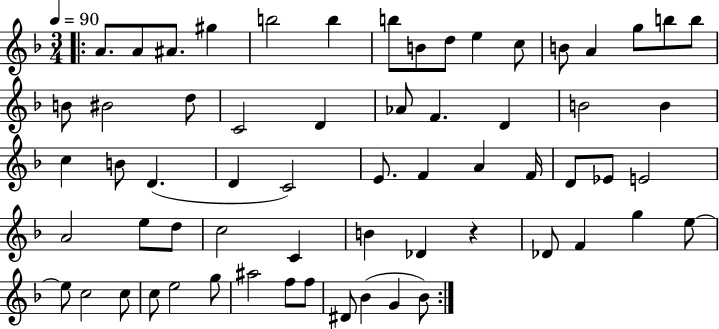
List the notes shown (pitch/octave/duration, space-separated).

A4/e. A4/e A#4/e. G#5/q B5/h B5/q B5/e B4/e D5/e E5/q C5/e B4/e A4/q G5/e B5/e B5/e B4/e B#4/h D5/e C4/h D4/q Ab4/e F4/q. D4/q B4/h B4/q C5/q B4/e D4/q. D4/q C4/h E4/e. F4/q A4/q F4/s D4/e Eb4/e E4/h A4/h E5/e D5/e C5/h C4/q B4/q Db4/q R/q Db4/e F4/q G5/q E5/e E5/e C5/h C5/e C5/e E5/h G5/e A#5/h F5/e F5/e D#4/e Bb4/q G4/q Bb4/e